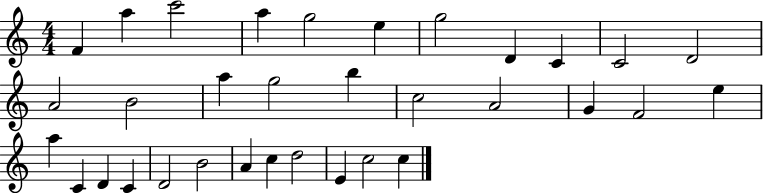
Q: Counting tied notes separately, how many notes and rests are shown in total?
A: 33